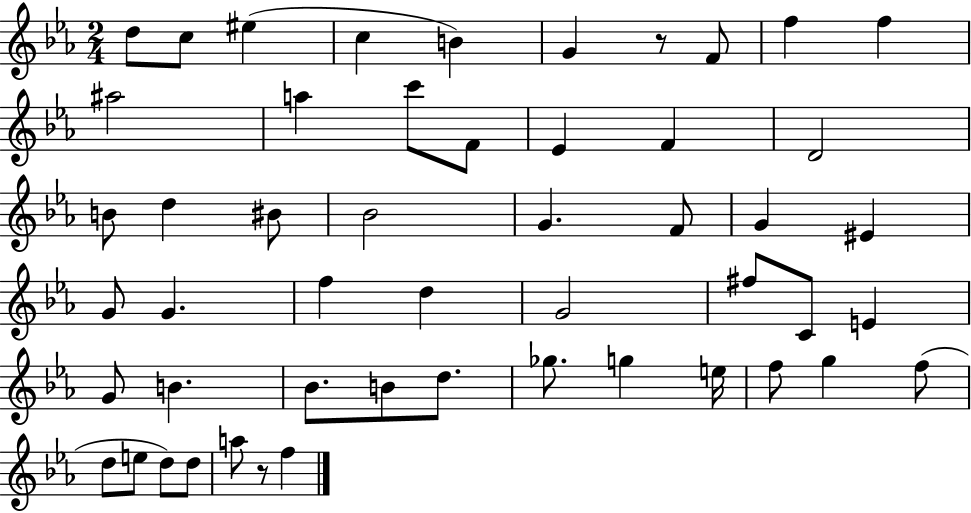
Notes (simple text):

D5/e C5/e E#5/q C5/q B4/q G4/q R/e F4/e F5/q F5/q A#5/h A5/q C6/e F4/e Eb4/q F4/q D4/h B4/e D5/q B#4/e Bb4/h G4/q. F4/e G4/q E#4/q G4/e G4/q. F5/q D5/q G4/h F#5/e C4/e E4/q G4/e B4/q. Bb4/e. B4/e D5/e. Gb5/e. G5/q E5/s F5/e G5/q F5/e D5/e E5/e D5/e D5/e A5/e R/e F5/q